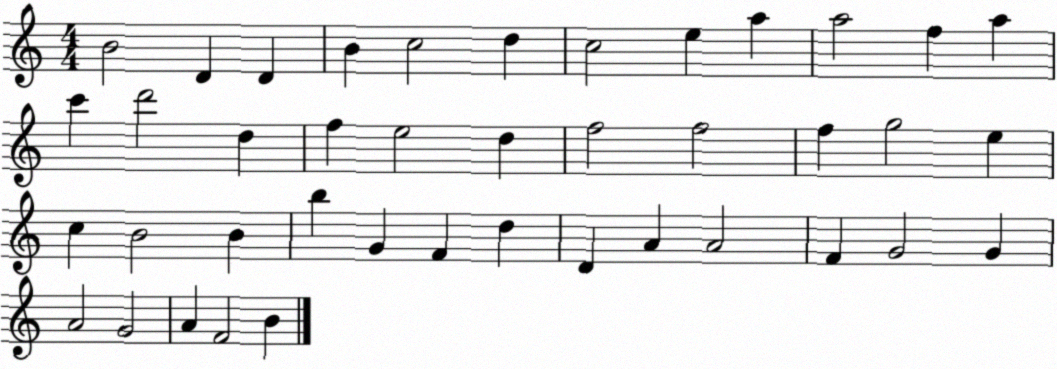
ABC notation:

X:1
T:
M:4/4
L:1/8
K:C
B4 D2 D2 | B2 c4 d2 | c4 e2 a2 | a4 f2 a2 |
c'2 d'4 d2 | f2 e4 d2 | f4 f4 | f2 g4 e2 |
c2 B4 B2 | b2 G2 F2 d2 | D2 A2 A4 | F2 G4 G2 |
A4 G4 | A2 F4 B2 |]